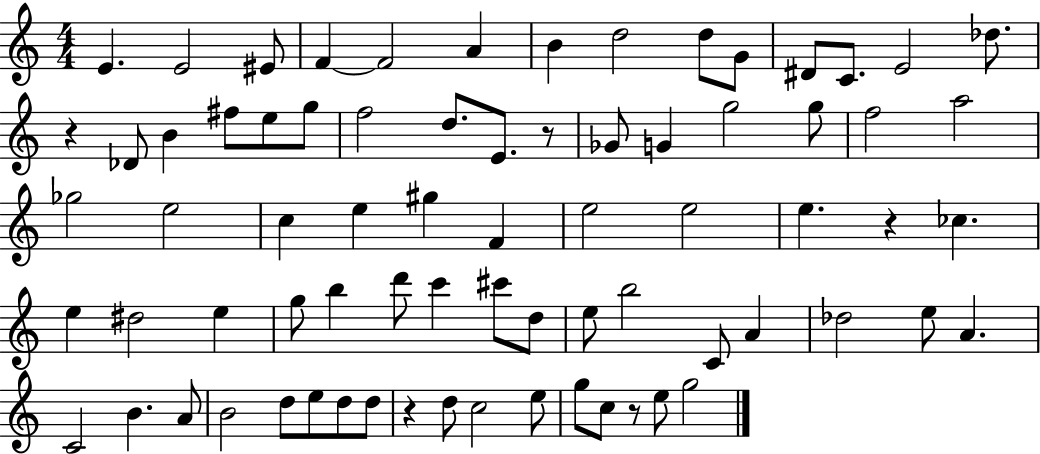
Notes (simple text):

E4/q. E4/h E#4/e F4/q F4/h A4/q B4/q D5/h D5/e G4/e D#4/e C4/e. E4/h Db5/e. R/q Db4/e B4/q F#5/e E5/e G5/e F5/h D5/e. E4/e. R/e Gb4/e G4/q G5/h G5/e F5/h A5/h Gb5/h E5/h C5/q E5/q G#5/q F4/q E5/h E5/h E5/q. R/q Cb5/q. E5/q D#5/h E5/q G5/e B5/q D6/e C6/q C#6/e D5/e E5/e B5/h C4/e A4/q Db5/h E5/e A4/q. C4/h B4/q. A4/e B4/h D5/e E5/e D5/e D5/e R/q D5/e C5/h E5/e G5/e C5/e R/e E5/e G5/h